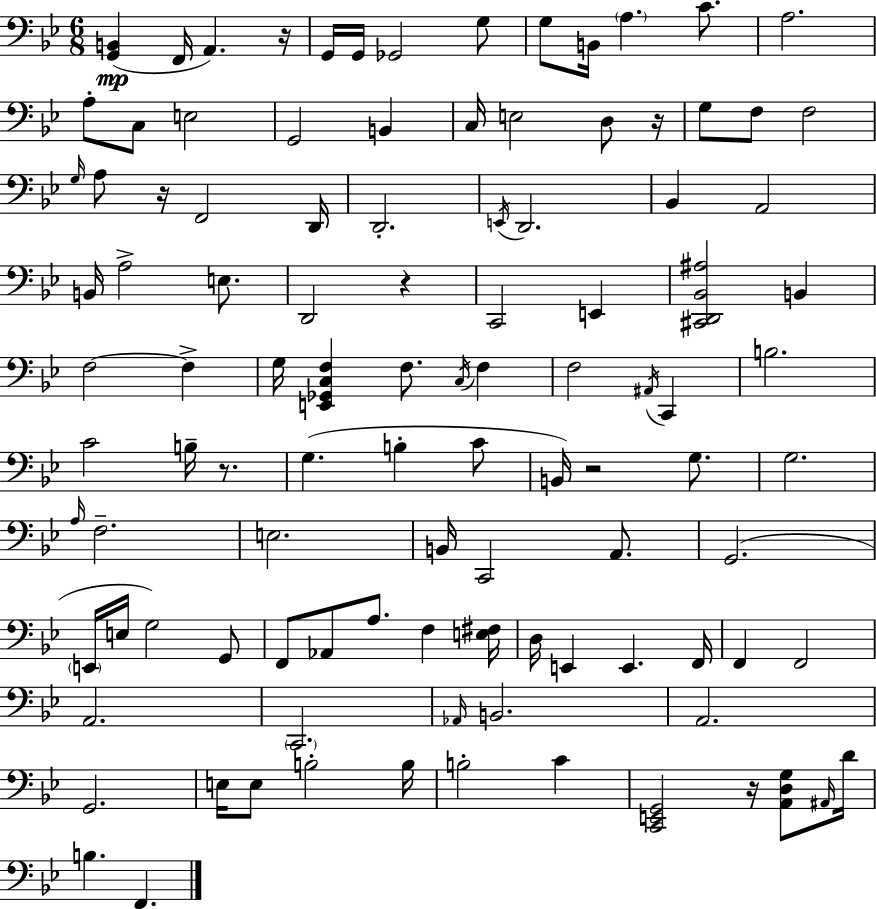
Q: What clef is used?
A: bass